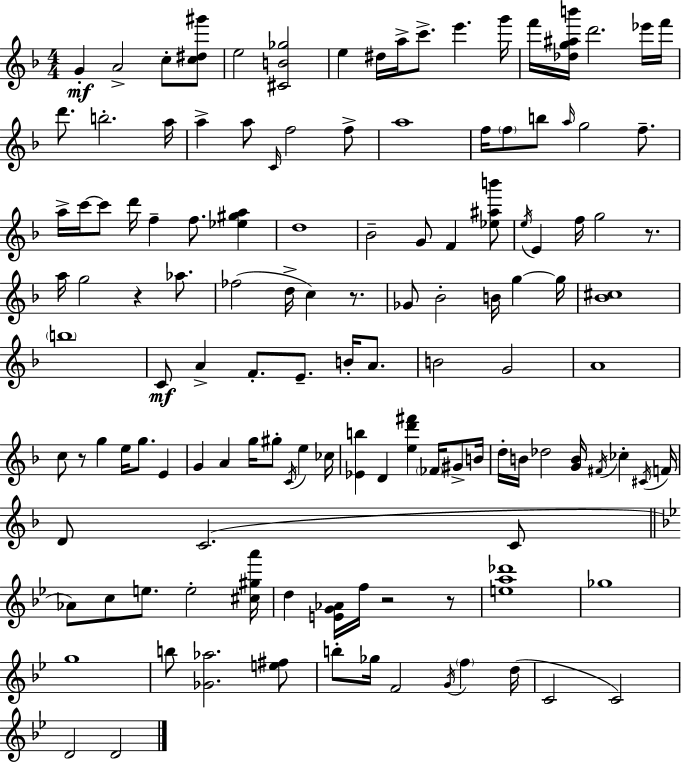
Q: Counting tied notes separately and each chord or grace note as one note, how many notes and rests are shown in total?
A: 129